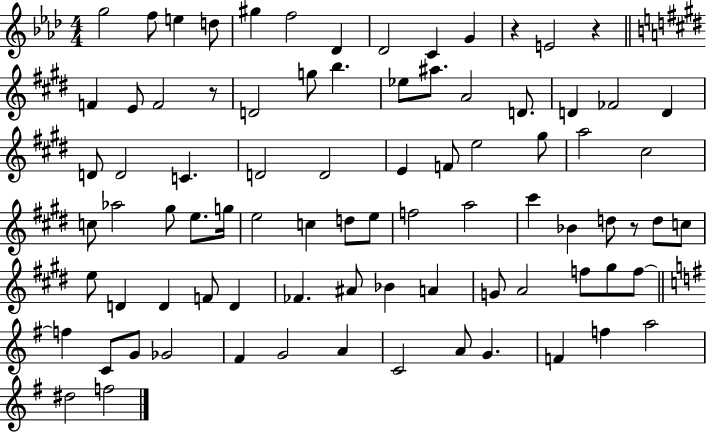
{
  \clef treble
  \numericTimeSignature
  \time 4/4
  \key aes \major
  g''2 f''8 e''4 d''8 | gis''4 f''2 des'4 | des'2 c'4 g'4 | r4 e'2 r4 | \break \bar "||" \break \key e \major f'4 e'8 f'2 r8 | d'2 g''8 b''4. | ees''8 ais''8. a'2 d'8. | d'4 fes'2 d'4 | \break d'8 d'2 c'4. | d'2 d'2 | e'4 f'8 e''2 gis''8 | a''2 cis''2 | \break c''8 aes''2 gis''8 e''8. g''16 | e''2 c''4 d''8 e''8 | f''2 a''2 | cis'''4 bes'4 d''8 r8 d''8 c''8 | \break e''8 d'4 d'4 f'8 d'4 | fes'4. ais'8 bes'4 a'4 | g'8 a'2 f''8 gis''8 f''8~ | \bar "||" \break \key e \minor f''4 c'8 g'8 ges'2 | fis'4 g'2 a'4 | c'2 a'8 g'4. | f'4 f''4 a''2 | \break dis''2 f''2 | \bar "|."
}